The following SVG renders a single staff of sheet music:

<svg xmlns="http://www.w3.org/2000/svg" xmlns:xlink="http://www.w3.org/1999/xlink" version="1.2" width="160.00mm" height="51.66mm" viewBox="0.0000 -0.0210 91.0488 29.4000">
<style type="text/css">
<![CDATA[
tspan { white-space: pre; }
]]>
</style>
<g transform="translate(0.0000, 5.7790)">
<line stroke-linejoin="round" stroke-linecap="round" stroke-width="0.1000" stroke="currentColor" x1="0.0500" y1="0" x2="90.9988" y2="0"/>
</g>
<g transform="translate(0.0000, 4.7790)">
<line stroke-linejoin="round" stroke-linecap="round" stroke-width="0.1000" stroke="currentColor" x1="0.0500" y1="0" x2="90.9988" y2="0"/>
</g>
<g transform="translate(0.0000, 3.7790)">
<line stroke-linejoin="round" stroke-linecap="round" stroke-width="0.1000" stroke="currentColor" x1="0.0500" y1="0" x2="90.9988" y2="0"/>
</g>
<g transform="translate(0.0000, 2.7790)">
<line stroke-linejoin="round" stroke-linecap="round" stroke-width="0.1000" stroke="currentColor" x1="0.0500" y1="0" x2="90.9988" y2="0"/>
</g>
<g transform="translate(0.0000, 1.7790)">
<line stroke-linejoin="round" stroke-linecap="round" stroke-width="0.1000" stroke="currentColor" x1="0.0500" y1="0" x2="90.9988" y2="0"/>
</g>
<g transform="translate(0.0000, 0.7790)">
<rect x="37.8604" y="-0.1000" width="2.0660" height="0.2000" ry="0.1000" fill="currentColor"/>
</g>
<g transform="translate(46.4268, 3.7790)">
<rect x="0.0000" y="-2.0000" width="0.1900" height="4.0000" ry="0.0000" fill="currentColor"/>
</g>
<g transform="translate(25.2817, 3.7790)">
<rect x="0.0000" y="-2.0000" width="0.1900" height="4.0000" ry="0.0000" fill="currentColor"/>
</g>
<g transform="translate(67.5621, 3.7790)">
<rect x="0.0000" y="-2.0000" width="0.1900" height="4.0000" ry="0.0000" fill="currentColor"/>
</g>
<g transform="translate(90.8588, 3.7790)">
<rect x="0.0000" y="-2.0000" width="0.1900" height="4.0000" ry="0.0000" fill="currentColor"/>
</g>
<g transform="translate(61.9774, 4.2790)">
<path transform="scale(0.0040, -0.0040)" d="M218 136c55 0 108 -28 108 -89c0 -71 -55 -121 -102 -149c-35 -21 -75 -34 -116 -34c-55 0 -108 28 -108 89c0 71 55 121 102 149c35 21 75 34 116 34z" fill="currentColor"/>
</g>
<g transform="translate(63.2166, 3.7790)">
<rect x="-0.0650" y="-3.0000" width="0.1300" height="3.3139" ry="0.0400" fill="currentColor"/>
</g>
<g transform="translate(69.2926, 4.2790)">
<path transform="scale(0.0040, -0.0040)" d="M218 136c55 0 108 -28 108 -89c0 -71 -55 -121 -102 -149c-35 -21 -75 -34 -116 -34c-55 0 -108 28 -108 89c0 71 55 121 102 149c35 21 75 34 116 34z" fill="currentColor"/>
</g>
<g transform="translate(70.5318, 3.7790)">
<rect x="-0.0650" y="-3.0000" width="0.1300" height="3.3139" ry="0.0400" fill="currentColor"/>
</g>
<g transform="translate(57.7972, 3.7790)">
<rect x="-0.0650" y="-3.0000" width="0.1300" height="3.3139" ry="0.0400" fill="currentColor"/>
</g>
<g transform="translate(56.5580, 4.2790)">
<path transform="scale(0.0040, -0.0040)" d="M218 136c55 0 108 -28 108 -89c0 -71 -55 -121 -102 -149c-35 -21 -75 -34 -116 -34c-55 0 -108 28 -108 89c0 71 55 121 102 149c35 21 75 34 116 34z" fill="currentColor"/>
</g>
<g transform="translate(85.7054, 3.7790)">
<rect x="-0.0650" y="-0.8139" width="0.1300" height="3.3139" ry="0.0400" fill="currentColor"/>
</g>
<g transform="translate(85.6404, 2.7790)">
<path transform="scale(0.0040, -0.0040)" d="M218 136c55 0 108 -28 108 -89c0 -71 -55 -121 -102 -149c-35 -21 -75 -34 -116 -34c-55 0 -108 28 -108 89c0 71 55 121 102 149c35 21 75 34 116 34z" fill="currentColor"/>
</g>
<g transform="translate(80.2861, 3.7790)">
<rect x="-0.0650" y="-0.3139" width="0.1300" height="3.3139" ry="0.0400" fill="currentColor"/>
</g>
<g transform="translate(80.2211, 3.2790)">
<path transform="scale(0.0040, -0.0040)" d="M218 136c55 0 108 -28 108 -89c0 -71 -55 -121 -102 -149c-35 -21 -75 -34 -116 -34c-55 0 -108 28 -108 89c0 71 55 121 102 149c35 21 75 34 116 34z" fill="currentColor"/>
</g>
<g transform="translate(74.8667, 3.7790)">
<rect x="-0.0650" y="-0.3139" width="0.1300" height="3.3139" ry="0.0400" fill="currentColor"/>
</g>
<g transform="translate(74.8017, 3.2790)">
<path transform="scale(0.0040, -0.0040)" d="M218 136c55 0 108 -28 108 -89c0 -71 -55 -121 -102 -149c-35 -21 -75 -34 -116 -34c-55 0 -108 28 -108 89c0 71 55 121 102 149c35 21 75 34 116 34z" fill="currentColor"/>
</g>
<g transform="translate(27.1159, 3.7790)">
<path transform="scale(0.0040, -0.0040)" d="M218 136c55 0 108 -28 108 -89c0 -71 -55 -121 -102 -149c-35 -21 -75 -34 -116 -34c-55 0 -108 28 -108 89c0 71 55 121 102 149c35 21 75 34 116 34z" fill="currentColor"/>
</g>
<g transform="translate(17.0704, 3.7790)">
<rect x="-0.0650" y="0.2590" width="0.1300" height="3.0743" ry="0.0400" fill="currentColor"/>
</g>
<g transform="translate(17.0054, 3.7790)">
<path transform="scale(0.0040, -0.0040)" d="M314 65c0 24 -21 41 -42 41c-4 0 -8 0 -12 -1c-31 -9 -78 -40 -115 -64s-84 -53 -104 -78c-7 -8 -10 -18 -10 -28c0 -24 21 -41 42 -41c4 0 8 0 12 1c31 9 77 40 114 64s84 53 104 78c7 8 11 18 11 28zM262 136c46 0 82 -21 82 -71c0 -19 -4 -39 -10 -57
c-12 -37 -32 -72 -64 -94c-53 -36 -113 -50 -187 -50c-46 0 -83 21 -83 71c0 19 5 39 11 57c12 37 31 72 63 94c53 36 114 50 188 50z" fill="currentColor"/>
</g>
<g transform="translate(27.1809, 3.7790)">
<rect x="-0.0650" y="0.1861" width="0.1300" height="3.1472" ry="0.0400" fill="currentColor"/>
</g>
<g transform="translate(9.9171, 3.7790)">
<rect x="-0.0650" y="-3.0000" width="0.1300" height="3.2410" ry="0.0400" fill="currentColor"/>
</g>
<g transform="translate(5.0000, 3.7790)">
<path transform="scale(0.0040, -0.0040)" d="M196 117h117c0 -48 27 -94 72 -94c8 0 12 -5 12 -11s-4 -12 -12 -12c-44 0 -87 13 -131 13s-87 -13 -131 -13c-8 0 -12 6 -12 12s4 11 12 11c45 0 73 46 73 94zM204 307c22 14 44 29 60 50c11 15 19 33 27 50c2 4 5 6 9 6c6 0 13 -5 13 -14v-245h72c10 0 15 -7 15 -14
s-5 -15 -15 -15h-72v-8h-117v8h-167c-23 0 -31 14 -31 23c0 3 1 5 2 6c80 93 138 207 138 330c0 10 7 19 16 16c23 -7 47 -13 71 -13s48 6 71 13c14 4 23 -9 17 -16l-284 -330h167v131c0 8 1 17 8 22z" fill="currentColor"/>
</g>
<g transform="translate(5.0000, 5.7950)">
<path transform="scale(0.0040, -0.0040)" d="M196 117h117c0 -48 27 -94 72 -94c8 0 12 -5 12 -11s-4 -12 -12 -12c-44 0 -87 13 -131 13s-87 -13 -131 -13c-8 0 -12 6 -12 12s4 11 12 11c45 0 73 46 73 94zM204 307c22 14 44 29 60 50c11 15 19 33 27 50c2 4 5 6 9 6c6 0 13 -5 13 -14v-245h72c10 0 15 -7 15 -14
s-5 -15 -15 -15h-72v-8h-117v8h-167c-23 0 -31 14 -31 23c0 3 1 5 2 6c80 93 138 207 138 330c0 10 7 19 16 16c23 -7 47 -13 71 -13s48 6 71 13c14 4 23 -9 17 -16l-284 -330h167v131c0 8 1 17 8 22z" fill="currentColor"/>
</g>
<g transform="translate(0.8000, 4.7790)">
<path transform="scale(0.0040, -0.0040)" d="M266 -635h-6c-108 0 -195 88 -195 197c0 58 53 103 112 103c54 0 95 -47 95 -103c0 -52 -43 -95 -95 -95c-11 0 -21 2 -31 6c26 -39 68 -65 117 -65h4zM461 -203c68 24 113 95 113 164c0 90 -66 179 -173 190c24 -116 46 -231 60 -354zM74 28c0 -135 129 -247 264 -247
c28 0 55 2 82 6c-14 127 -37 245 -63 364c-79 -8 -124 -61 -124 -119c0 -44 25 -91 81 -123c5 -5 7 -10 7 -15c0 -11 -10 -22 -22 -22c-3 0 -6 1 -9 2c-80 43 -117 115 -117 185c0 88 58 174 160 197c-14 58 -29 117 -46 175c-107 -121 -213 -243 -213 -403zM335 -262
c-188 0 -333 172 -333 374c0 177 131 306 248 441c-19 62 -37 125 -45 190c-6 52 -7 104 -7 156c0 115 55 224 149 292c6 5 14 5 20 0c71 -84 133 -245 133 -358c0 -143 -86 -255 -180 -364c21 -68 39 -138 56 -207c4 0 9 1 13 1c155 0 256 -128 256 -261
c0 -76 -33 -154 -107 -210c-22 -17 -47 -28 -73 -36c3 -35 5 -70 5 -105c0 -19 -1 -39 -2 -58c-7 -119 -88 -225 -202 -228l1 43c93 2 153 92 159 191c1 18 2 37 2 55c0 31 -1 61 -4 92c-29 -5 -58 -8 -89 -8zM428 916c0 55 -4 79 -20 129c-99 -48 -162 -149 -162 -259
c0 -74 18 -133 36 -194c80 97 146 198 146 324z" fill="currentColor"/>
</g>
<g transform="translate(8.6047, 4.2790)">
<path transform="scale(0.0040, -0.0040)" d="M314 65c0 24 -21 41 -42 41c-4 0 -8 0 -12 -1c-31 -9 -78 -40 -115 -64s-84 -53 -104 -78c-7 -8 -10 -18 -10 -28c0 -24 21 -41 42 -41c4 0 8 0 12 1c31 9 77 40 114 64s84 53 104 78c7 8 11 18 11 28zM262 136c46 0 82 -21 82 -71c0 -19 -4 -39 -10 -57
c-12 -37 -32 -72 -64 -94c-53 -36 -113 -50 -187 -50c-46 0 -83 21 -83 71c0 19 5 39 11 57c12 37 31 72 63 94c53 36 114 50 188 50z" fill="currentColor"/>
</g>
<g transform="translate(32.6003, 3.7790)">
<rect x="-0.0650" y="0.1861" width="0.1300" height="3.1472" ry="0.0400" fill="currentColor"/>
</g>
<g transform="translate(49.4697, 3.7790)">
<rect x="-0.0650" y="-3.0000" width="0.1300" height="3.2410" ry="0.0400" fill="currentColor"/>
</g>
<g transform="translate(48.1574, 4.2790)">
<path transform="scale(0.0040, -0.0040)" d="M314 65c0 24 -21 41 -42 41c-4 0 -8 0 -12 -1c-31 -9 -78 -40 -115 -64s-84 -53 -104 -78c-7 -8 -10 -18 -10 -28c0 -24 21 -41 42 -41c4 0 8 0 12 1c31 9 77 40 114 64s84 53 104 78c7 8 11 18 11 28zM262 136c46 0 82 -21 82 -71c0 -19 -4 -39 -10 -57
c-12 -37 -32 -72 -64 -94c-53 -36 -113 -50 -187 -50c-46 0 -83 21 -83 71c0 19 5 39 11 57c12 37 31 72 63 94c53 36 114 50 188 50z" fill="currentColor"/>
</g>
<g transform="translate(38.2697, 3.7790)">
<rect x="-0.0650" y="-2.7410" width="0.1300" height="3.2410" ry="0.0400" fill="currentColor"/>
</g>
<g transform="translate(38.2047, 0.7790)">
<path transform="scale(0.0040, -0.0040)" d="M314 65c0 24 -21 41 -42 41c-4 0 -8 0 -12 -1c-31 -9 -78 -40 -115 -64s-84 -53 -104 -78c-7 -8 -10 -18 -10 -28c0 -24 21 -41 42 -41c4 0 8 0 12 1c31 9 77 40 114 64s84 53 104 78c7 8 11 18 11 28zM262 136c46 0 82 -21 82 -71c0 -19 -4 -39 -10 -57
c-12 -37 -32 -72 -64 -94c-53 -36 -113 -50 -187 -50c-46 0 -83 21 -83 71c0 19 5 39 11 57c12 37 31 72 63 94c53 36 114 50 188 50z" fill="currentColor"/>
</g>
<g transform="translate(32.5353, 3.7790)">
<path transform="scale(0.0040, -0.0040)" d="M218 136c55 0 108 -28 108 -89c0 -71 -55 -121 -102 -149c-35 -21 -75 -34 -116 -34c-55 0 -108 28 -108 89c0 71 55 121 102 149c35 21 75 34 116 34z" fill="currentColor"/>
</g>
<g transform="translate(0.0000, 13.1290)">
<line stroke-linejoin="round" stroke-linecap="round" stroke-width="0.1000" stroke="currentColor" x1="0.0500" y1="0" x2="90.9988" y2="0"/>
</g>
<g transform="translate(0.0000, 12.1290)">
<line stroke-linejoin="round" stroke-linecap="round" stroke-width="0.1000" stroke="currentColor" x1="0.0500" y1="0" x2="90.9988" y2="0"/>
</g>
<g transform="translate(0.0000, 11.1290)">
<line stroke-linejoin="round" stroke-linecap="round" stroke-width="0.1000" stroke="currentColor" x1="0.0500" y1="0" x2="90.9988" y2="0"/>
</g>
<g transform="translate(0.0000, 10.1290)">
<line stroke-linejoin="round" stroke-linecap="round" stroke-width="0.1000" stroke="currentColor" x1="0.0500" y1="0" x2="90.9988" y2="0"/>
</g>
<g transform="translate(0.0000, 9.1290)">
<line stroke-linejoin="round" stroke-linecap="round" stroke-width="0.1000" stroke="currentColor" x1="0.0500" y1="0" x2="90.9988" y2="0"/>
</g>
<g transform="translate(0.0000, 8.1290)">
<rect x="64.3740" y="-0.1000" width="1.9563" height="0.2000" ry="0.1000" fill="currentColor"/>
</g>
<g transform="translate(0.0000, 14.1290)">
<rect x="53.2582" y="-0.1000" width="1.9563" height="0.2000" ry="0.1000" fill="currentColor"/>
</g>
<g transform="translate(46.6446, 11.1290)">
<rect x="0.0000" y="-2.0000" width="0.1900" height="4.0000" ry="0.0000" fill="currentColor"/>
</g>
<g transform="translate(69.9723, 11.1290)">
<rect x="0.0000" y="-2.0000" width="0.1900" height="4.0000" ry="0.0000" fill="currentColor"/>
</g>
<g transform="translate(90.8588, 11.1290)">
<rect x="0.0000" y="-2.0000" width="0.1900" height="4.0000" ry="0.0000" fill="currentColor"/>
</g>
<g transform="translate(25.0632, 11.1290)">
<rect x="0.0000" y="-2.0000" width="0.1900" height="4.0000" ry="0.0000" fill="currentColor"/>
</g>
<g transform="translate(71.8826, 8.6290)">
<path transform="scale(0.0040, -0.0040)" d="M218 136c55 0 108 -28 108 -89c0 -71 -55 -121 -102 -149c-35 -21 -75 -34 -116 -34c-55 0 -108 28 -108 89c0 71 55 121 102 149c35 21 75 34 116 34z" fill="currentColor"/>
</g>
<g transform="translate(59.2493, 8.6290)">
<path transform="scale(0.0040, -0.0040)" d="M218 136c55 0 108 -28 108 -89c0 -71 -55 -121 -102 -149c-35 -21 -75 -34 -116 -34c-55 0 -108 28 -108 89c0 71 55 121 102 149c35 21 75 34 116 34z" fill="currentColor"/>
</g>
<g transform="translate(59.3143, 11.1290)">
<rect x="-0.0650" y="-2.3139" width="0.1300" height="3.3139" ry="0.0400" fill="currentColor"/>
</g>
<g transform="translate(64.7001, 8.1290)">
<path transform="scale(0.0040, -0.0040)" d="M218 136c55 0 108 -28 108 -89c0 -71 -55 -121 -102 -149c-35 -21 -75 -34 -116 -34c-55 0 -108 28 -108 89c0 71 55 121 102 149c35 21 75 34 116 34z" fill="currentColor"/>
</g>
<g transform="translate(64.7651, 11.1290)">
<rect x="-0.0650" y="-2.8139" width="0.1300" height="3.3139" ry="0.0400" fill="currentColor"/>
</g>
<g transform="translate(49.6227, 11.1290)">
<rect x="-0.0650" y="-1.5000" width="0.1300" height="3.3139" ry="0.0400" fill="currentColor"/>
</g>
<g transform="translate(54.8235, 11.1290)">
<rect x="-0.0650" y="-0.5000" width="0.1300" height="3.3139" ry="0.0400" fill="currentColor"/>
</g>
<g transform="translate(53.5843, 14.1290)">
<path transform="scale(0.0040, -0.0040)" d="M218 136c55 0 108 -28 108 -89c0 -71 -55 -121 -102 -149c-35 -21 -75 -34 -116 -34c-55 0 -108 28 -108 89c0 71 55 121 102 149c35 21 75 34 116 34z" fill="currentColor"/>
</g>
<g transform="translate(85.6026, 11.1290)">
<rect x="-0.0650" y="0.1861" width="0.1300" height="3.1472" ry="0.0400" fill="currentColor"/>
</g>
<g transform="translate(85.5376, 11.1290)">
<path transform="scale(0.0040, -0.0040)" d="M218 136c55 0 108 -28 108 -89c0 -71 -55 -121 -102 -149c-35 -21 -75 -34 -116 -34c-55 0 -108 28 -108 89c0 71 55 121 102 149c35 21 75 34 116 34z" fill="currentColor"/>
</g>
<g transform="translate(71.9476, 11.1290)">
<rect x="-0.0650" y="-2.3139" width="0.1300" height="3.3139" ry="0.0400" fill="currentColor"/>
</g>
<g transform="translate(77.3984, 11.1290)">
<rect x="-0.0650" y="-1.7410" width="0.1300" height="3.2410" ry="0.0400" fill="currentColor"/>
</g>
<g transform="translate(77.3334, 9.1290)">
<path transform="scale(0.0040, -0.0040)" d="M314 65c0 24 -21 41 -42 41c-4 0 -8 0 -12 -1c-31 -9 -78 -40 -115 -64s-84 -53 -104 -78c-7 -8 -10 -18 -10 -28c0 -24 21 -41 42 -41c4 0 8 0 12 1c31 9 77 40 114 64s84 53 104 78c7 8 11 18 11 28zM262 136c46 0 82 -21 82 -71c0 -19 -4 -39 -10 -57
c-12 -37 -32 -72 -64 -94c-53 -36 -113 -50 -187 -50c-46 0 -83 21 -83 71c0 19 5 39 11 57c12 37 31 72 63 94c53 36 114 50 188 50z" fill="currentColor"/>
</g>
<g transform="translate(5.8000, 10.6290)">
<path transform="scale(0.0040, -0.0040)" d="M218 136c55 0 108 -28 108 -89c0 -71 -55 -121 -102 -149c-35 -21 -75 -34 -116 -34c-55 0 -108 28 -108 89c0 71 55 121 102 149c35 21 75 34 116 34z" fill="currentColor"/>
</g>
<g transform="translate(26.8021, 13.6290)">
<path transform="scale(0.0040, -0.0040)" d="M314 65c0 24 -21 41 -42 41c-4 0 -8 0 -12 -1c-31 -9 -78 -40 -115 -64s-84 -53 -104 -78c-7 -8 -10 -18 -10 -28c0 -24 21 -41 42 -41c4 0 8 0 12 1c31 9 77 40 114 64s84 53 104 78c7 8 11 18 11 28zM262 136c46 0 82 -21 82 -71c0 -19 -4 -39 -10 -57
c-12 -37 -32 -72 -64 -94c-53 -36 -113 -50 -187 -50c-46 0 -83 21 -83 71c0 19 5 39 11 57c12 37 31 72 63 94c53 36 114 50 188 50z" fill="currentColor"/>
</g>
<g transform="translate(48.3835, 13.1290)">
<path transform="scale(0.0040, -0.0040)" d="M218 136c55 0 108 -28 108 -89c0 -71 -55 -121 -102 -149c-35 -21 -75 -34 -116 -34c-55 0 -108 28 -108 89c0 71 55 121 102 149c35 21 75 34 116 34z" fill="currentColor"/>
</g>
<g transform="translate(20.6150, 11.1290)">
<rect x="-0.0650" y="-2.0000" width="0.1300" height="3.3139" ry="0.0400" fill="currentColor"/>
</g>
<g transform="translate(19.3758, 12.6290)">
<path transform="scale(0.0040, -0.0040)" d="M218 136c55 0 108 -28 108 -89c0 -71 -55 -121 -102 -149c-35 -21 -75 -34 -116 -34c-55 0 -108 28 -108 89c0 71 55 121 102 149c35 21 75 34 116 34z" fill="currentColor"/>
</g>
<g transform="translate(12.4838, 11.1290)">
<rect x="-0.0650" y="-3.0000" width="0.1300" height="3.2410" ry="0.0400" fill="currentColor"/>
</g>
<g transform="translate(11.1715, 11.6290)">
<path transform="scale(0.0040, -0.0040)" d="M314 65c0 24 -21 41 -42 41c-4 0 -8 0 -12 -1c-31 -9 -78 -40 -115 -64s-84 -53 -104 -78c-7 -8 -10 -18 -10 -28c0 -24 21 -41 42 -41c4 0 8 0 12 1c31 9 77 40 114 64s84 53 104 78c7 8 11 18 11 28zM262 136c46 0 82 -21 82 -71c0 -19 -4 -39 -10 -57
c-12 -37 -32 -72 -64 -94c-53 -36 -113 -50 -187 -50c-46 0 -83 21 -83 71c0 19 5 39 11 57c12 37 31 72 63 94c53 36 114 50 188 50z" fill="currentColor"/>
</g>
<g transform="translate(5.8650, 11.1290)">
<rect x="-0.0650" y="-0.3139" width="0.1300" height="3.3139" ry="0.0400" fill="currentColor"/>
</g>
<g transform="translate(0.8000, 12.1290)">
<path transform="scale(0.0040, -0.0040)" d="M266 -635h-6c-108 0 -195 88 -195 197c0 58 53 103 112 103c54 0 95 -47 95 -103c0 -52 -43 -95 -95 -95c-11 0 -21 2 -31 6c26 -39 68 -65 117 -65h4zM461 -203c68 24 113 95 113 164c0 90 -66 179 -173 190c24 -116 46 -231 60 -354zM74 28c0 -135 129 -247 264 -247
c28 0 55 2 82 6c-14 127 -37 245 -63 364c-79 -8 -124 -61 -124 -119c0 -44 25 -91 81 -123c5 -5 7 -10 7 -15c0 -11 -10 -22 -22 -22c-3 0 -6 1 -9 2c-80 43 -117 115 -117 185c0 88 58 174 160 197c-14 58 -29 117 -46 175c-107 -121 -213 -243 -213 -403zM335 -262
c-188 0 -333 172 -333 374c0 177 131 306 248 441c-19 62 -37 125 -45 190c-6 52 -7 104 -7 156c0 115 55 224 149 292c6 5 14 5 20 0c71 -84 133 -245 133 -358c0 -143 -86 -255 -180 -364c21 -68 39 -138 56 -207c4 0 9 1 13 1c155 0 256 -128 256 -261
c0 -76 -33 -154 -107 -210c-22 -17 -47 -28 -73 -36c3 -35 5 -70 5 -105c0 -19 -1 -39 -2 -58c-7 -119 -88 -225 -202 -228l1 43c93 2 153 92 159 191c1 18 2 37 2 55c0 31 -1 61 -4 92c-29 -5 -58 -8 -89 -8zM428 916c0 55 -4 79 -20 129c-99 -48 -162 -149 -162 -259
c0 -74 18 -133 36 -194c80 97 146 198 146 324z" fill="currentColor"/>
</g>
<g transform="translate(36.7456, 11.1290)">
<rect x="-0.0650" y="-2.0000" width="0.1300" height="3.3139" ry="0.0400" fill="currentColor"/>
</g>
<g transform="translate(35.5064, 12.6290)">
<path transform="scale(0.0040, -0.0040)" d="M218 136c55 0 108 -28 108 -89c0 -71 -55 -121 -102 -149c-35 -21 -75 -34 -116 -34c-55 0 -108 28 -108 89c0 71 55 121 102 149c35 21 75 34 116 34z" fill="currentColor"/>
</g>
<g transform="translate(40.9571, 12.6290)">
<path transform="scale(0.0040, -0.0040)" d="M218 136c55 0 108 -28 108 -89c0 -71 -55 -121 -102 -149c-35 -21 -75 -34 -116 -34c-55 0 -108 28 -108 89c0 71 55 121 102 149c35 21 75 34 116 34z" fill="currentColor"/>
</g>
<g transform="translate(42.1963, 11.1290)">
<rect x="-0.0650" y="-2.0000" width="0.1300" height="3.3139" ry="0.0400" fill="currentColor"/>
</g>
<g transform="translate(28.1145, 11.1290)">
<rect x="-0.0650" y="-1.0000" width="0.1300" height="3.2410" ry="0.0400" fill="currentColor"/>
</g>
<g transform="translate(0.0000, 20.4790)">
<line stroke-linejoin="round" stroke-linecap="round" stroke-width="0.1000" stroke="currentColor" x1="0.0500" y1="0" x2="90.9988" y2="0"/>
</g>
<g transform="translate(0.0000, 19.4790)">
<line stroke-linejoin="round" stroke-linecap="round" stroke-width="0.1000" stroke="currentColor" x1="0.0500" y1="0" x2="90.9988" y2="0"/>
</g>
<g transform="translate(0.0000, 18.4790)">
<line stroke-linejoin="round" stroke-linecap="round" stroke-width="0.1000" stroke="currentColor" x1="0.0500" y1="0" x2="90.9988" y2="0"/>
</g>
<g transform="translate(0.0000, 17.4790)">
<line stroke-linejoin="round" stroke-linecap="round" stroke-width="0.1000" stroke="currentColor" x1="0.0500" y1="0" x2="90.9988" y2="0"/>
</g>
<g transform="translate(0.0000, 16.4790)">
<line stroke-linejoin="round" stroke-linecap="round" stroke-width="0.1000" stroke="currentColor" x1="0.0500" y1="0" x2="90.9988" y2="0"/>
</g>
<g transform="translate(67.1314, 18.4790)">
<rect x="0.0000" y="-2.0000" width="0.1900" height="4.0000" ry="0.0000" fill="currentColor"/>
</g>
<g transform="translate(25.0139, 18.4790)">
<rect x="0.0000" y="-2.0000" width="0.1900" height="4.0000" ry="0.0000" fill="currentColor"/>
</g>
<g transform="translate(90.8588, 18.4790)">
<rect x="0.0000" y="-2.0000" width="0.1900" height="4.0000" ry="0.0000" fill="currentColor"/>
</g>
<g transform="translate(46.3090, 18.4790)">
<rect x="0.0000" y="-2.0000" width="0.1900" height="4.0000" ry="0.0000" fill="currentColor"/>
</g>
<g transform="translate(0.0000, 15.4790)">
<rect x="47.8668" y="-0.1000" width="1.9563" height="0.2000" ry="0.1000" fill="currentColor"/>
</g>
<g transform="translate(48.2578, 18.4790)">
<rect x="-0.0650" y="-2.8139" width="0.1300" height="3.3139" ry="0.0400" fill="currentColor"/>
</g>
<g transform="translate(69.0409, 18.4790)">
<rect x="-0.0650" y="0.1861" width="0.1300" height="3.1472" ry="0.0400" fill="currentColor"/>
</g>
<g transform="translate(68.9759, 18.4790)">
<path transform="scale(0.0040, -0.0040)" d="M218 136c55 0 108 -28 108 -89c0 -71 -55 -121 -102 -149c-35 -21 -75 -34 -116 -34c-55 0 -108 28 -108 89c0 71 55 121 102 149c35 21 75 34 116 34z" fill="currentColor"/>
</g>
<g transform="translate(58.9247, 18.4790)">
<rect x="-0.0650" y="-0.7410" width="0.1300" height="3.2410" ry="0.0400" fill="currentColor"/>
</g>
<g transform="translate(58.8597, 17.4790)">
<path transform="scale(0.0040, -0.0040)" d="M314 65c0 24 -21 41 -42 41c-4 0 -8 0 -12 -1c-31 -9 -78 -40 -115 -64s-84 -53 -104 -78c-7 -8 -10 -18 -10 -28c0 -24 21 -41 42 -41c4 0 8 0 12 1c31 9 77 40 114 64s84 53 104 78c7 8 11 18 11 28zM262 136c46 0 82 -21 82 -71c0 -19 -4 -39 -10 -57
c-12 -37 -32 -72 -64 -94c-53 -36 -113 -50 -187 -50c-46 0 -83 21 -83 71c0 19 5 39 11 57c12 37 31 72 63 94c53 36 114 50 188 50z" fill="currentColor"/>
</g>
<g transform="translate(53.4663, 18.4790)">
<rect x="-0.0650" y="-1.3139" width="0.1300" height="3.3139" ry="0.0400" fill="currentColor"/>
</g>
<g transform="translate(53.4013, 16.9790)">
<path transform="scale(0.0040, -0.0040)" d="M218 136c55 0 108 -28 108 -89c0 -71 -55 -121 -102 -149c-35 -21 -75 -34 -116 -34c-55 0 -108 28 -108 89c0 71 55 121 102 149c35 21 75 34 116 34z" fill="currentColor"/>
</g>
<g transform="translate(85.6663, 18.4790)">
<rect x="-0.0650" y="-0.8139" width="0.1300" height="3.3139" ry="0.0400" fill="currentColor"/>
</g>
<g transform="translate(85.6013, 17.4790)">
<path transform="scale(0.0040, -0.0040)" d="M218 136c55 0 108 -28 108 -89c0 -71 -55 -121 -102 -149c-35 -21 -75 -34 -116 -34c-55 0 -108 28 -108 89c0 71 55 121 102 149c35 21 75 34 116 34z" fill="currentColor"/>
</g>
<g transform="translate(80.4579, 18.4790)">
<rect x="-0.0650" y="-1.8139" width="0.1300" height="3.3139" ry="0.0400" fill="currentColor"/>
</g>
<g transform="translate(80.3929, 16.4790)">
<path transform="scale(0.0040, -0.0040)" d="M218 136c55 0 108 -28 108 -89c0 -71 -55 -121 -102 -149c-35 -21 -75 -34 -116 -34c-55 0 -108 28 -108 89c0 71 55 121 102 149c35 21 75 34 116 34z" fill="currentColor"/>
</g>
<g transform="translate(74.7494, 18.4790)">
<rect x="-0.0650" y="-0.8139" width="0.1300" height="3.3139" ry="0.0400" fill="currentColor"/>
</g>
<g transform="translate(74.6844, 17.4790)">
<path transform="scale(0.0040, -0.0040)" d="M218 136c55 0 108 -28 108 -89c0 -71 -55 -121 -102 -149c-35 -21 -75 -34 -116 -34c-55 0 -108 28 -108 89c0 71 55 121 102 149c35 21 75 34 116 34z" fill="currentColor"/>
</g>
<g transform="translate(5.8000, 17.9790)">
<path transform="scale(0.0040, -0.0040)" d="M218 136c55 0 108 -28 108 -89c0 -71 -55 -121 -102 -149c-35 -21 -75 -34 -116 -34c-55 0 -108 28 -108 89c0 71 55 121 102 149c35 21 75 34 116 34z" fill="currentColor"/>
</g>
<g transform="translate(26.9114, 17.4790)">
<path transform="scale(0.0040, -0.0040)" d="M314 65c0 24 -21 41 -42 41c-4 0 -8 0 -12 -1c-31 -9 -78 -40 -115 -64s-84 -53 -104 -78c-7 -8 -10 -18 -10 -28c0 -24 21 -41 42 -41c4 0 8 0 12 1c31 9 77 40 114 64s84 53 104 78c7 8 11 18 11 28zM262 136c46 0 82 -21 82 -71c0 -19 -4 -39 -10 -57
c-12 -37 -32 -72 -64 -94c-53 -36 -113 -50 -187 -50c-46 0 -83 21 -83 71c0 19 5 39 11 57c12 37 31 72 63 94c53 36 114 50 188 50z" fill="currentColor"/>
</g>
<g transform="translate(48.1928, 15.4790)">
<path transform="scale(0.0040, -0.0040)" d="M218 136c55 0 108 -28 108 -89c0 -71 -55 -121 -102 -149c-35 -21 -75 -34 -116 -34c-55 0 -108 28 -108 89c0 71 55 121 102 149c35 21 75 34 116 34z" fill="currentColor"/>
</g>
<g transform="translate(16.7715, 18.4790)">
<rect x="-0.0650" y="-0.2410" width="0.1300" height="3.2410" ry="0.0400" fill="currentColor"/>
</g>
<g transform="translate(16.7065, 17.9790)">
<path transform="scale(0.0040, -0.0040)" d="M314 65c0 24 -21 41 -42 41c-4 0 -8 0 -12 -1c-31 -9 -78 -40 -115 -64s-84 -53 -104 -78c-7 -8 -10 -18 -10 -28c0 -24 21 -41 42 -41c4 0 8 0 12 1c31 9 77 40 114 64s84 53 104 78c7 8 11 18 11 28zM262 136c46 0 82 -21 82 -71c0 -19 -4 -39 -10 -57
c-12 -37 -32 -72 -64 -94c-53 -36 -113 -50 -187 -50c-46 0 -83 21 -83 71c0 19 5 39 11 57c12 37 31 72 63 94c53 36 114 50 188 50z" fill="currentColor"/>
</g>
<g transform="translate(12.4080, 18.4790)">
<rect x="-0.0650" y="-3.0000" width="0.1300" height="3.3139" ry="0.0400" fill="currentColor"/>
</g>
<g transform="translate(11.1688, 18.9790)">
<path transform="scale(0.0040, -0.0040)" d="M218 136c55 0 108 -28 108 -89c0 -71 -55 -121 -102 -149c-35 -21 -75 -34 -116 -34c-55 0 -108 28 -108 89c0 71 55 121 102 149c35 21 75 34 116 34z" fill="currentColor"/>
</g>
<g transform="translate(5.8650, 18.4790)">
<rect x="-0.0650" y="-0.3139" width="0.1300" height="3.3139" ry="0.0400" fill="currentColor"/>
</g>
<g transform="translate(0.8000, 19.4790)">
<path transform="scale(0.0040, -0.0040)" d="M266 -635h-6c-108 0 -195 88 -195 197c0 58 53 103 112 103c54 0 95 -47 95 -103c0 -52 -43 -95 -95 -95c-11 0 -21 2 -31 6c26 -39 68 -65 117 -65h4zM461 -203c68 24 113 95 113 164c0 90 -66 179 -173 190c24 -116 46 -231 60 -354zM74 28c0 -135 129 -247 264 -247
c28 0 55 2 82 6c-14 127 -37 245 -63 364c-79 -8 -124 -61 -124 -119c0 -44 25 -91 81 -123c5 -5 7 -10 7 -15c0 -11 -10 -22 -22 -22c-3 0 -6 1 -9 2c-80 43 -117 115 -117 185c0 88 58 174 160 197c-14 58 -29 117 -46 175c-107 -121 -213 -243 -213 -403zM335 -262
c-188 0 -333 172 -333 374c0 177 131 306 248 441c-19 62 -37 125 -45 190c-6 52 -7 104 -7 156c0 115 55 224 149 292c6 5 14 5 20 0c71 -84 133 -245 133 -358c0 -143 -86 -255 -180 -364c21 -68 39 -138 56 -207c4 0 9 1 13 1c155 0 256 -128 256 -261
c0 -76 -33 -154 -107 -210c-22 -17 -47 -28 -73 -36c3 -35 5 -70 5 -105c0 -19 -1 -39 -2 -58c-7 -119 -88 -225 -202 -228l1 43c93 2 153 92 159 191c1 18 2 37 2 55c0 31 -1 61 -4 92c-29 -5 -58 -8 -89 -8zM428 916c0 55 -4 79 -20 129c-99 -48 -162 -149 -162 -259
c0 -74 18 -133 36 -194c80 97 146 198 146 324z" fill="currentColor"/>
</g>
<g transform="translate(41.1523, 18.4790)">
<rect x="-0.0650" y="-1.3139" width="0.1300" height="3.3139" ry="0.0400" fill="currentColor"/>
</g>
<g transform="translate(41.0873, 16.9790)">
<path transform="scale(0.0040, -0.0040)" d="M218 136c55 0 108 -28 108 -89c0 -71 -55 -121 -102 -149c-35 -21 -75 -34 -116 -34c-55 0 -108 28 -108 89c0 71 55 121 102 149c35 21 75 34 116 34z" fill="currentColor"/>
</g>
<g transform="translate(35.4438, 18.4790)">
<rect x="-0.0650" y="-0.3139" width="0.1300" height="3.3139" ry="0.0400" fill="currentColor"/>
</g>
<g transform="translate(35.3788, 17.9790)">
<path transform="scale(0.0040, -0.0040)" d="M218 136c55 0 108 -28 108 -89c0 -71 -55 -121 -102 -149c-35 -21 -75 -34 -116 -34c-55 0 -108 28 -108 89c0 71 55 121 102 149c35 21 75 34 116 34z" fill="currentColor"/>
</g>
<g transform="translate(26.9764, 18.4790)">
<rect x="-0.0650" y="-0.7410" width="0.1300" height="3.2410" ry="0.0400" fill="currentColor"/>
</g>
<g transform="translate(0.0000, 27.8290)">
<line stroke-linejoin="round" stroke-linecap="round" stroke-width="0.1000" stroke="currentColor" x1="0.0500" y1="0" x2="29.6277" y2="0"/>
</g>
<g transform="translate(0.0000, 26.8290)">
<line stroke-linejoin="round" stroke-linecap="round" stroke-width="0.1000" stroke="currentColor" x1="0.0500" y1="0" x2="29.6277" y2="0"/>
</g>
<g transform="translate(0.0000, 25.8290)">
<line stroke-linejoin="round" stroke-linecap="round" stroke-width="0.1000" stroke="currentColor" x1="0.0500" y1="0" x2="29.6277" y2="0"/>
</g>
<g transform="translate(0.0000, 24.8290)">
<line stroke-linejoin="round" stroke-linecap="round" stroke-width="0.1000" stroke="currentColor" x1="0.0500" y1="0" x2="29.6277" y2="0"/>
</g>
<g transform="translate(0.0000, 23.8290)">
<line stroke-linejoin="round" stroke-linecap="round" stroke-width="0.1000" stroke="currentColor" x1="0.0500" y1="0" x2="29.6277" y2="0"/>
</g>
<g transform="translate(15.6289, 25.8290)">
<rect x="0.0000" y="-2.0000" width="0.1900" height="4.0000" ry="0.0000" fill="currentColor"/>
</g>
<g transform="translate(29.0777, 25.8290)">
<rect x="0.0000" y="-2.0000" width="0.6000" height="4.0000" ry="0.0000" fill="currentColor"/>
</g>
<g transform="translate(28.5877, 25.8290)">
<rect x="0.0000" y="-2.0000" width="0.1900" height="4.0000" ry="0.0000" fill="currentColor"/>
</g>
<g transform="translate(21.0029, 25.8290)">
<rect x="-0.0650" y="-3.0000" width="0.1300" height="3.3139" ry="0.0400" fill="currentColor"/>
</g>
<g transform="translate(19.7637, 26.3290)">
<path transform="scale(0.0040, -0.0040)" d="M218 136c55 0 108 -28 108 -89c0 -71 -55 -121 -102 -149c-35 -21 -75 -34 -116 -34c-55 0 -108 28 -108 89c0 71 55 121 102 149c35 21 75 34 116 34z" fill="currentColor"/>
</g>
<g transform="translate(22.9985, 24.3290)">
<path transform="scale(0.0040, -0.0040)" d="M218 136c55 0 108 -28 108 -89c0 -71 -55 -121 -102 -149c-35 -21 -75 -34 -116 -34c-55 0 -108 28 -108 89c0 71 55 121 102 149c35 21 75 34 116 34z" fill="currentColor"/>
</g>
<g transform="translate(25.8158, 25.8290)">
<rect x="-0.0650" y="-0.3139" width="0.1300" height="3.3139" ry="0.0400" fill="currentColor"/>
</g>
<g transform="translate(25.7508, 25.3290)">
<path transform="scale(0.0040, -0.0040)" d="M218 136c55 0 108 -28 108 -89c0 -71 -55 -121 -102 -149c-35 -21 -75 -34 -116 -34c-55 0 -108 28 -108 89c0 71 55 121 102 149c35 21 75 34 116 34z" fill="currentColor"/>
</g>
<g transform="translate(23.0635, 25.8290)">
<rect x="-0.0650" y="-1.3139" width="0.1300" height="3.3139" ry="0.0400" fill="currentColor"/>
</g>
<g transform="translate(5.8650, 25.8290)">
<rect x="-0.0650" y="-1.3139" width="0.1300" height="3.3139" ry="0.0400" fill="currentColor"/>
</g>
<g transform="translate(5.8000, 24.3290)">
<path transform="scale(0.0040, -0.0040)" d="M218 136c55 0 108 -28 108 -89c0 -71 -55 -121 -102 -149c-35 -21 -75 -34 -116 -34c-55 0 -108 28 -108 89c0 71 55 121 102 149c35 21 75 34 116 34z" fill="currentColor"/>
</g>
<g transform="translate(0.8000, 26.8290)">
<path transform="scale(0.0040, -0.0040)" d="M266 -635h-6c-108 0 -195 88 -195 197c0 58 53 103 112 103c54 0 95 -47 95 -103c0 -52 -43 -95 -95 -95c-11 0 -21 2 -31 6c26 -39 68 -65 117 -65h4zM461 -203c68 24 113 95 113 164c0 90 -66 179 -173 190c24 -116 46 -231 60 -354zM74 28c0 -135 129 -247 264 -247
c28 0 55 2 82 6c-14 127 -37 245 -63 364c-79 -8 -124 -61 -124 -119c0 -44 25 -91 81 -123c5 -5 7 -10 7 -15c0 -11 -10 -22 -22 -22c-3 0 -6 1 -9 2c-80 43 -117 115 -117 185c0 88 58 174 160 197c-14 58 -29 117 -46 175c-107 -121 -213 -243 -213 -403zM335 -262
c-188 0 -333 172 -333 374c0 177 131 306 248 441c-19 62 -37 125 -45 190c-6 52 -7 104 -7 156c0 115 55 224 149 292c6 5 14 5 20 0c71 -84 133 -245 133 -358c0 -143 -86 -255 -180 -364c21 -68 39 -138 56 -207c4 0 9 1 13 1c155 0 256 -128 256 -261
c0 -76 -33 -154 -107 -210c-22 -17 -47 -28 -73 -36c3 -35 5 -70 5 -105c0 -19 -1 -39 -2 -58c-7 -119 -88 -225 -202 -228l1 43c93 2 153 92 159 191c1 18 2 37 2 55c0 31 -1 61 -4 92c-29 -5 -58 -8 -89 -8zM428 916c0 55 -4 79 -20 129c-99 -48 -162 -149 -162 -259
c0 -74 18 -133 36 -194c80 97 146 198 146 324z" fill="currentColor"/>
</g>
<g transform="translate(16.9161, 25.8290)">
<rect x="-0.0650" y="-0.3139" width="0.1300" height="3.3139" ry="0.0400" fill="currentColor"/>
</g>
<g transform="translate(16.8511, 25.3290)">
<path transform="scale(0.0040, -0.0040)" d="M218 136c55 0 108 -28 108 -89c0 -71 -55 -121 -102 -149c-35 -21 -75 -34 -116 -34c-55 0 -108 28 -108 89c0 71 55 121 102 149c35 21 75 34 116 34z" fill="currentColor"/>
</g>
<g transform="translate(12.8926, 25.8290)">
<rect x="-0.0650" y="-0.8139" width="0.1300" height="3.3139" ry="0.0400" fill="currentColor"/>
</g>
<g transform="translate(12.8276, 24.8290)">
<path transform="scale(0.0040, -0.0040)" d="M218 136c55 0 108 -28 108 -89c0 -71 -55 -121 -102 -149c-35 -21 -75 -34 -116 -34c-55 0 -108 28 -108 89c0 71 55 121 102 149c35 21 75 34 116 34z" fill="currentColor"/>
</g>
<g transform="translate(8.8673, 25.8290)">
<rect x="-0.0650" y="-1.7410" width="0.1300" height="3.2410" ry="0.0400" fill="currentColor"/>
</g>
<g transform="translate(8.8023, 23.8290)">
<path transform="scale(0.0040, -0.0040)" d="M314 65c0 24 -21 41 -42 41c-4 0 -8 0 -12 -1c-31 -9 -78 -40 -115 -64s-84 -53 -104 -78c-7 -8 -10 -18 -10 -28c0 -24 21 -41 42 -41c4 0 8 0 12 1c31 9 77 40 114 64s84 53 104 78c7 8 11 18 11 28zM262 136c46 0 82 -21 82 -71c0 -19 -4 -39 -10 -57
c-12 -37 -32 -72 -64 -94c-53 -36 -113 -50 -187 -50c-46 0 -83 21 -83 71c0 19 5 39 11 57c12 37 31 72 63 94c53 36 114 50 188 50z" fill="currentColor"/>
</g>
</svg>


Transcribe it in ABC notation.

X:1
T:
M:4/4
L:1/8
K:C
A4 B4 | B2 B2 a4 | A4 A2 A2 | A2 c2 c2 d2 |
c2 A4 F2 | D4 F2 F2 | E2 C2 g2 a2 | g2 f4 B2 |
c2 A2 c4 | d4 c2 e2 | a2 e2 d4 | B2 d2 f2 d2 |
e2 f4 d2 | c2 A2 e2 c2 |]